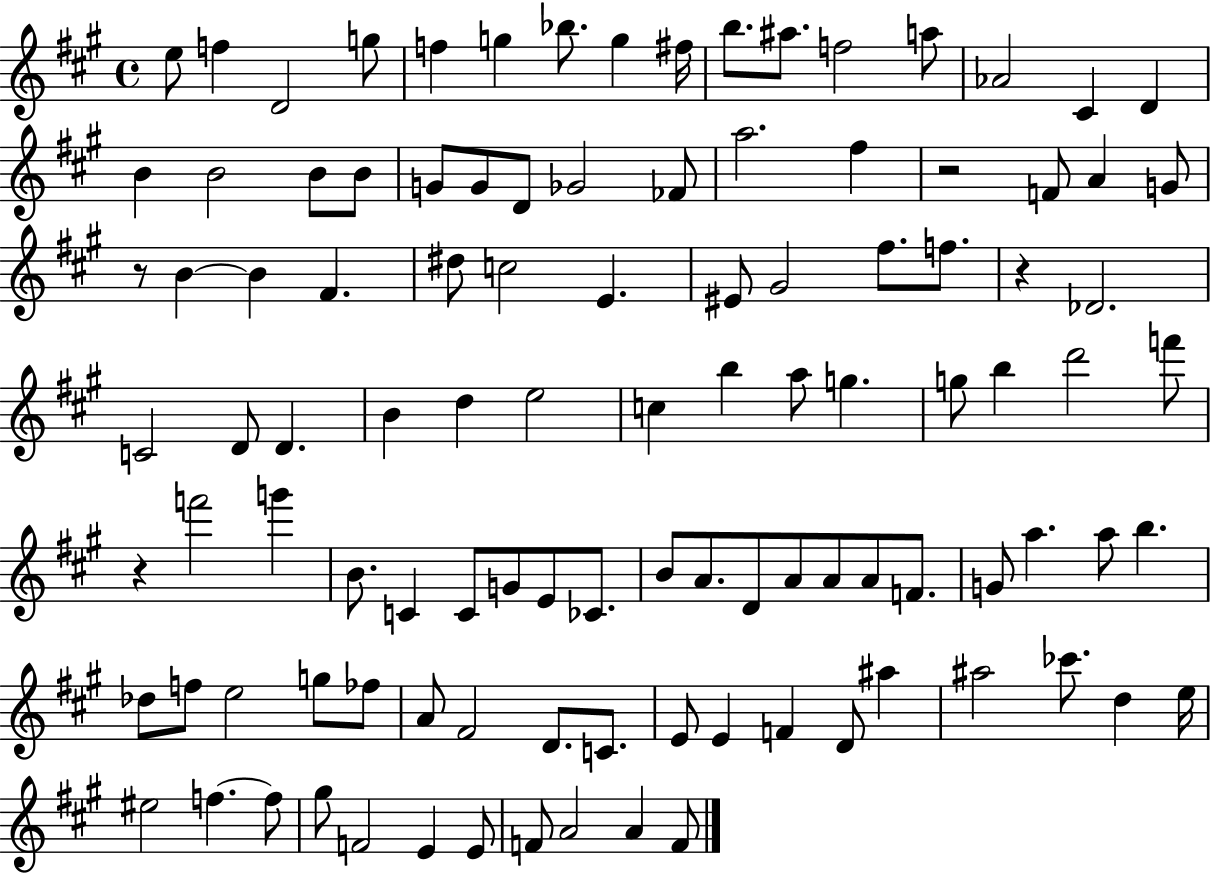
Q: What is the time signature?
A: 4/4